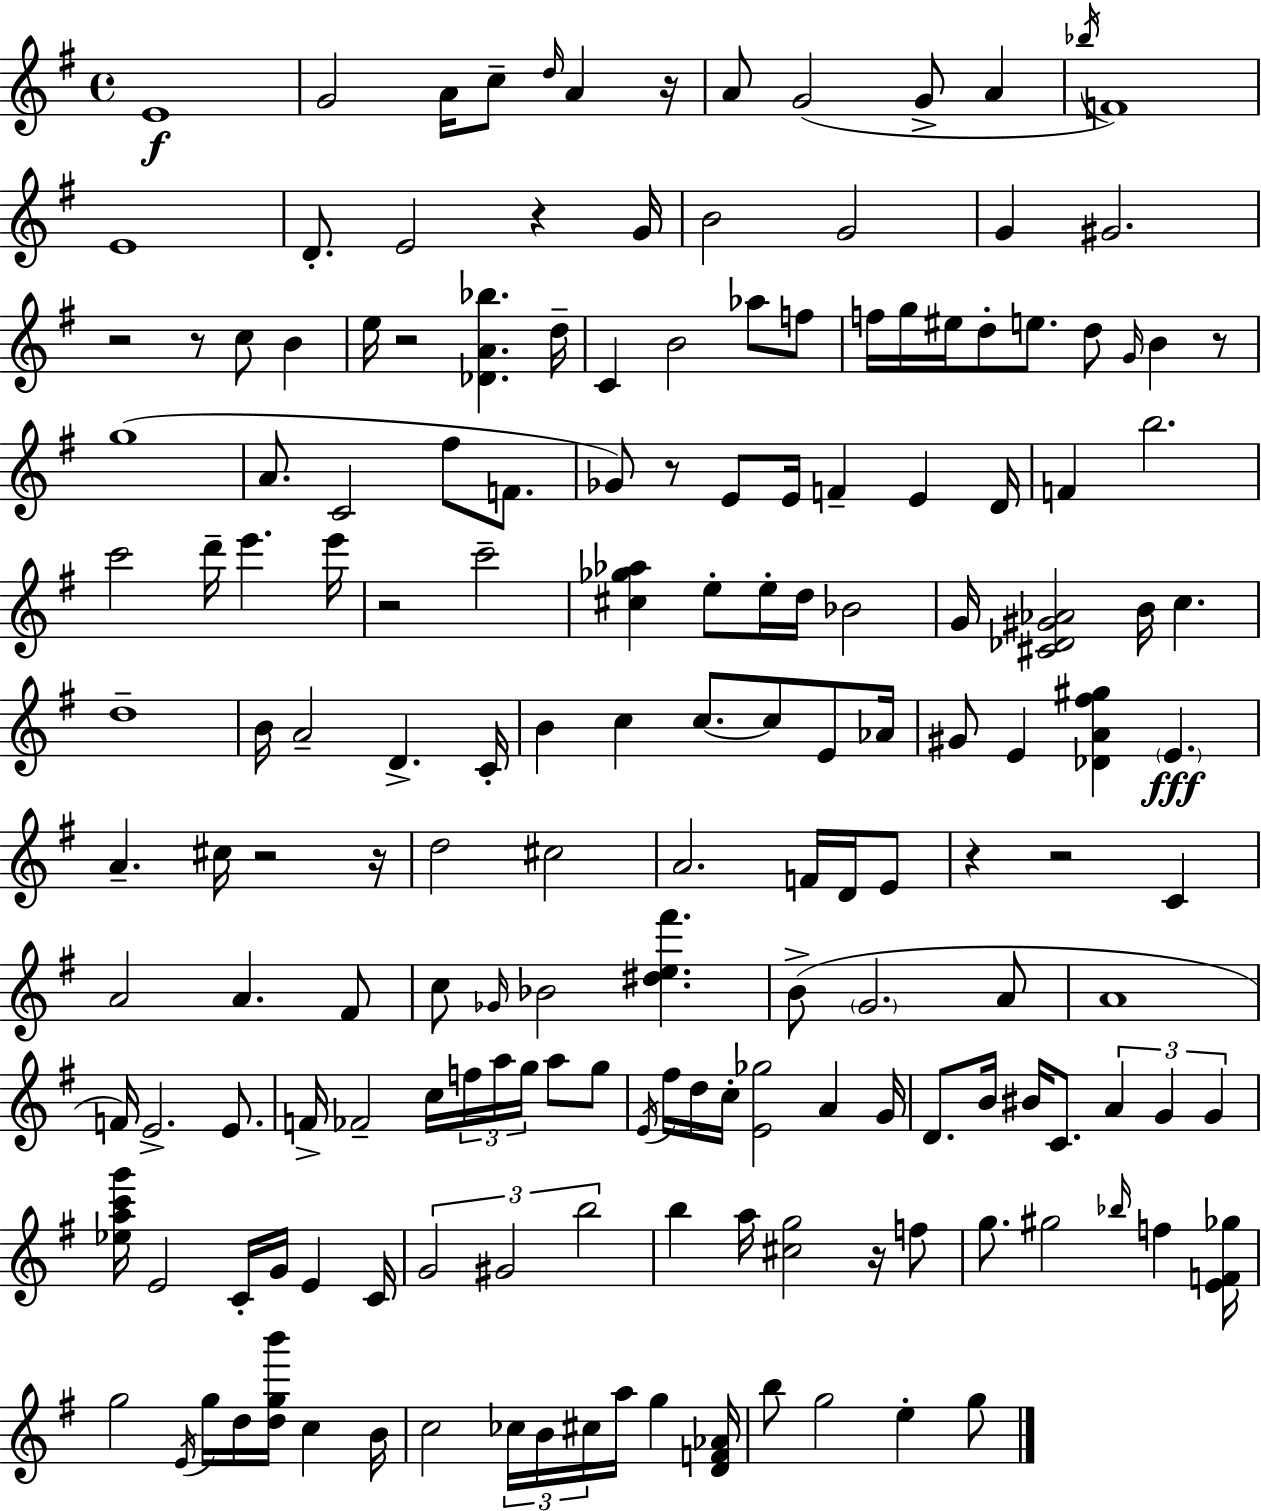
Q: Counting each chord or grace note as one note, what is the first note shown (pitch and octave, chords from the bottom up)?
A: E4